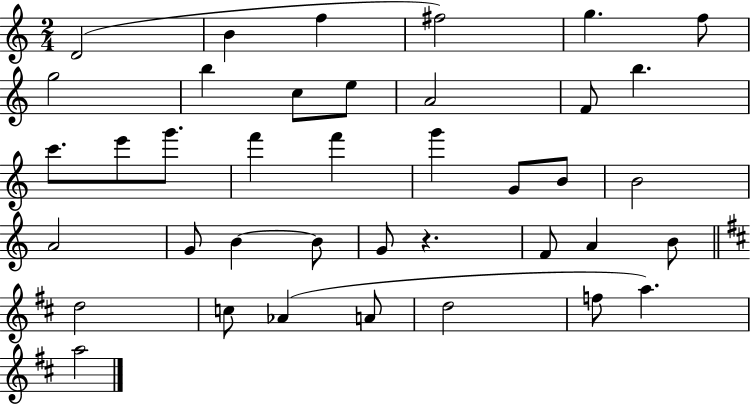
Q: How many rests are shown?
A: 1